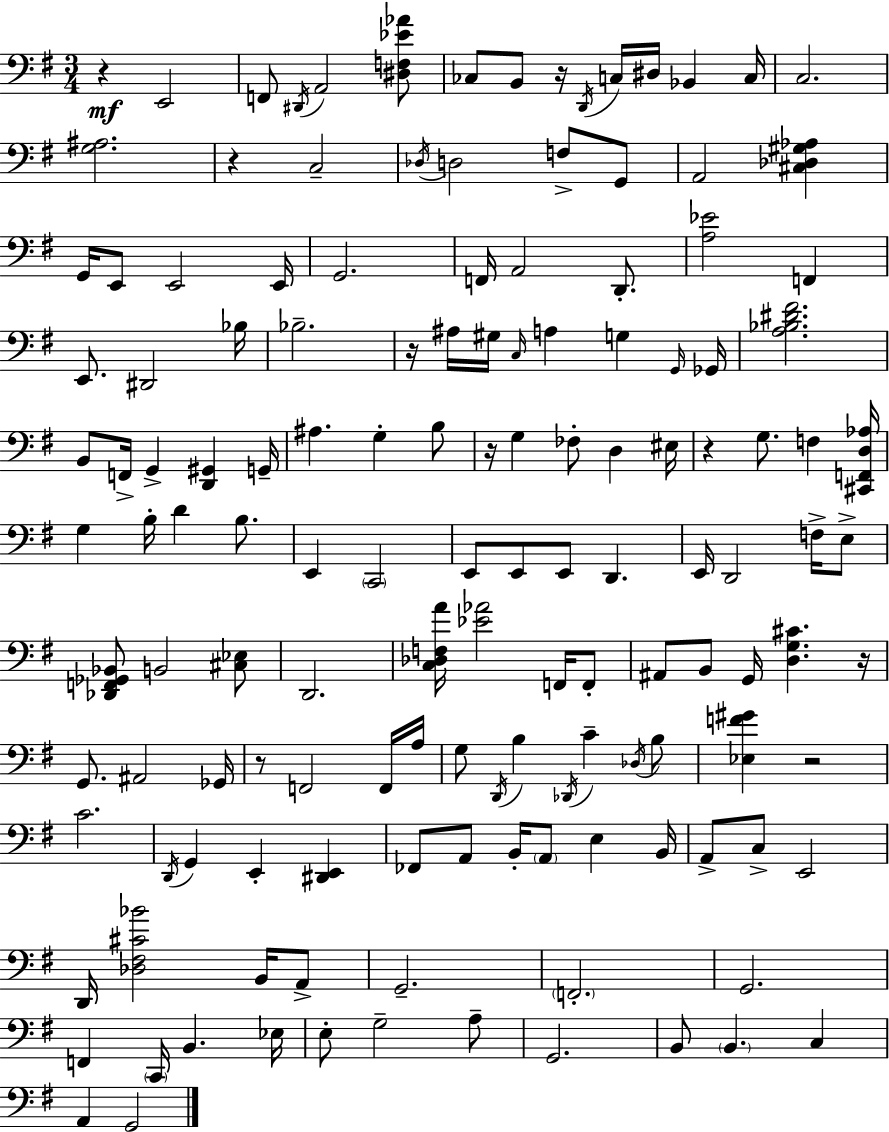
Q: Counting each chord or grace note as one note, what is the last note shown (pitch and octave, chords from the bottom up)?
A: G2